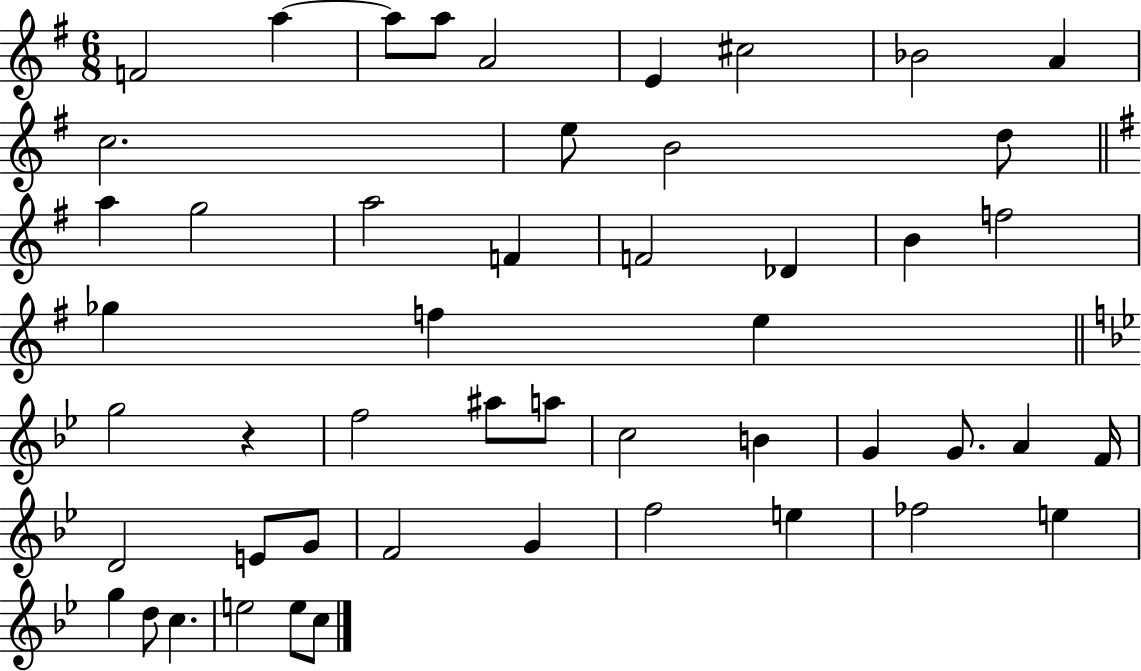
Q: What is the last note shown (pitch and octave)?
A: C5